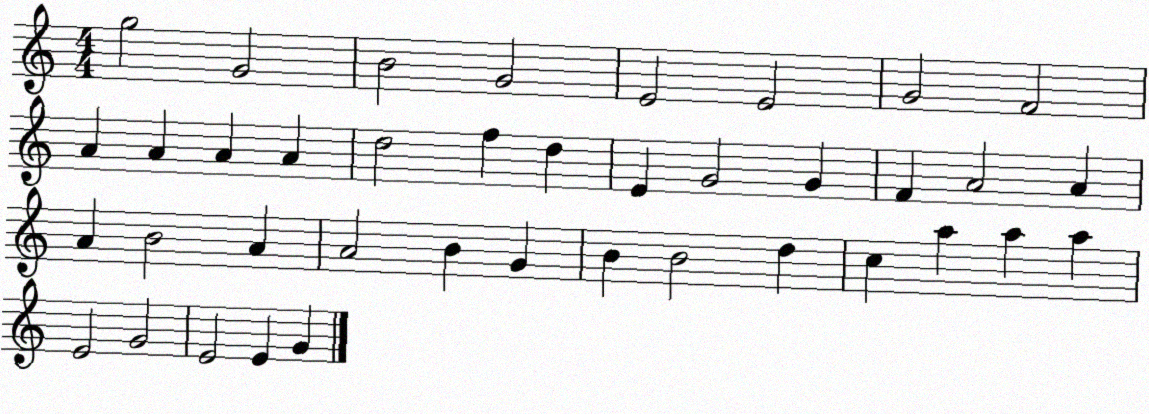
X:1
T:
M:4/4
L:1/8
K:C
g4 G4 | B4 G4 | E4 E4 | G4 F4 |
A2 A2 A2 A2 | d4 f2 d2 | E2 G4 G2 | F2 A4 A2 |
A2 B4 A2 | A4 B2 G2 | B2 B4 d2 | c2 a2 a2 a2 |
E4 G4 | E4 E2 G2 |]